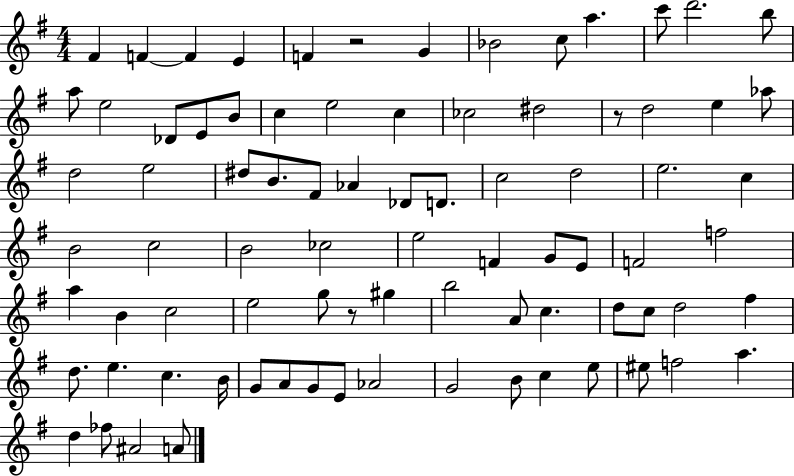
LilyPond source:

{
  \clef treble
  \numericTimeSignature
  \time 4/4
  \key g \major
  fis'4 f'4~ f'4 e'4 | f'4 r2 g'4 | bes'2 c''8 a''4. | c'''8 d'''2. b''8 | \break a''8 e''2 des'8 e'8 b'8 | c''4 e''2 c''4 | ces''2 dis''2 | r8 d''2 e''4 aes''8 | \break d''2 e''2 | dis''8 b'8. fis'8 aes'4 des'8 d'8. | c''2 d''2 | e''2. c''4 | \break b'2 c''2 | b'2 ces''2 | e''2 f'4 g'8 e'8 | f'2 f''2 | \break a''4 b'4 c''2 | e''2 g''8 r8 gis''4 | b''2 a'8 c''4. | d''8 c''8 d''2 fis''4 | \break d''8. e''4. c''4. b'16 | g'8 a'8 g'8 e'8 aes'2 | g'2 b'8 c''4 e''8 | eis''8 f''2 a''4. | \break d''4 fes''8 ais'2 a'8 | \bar "|."
}